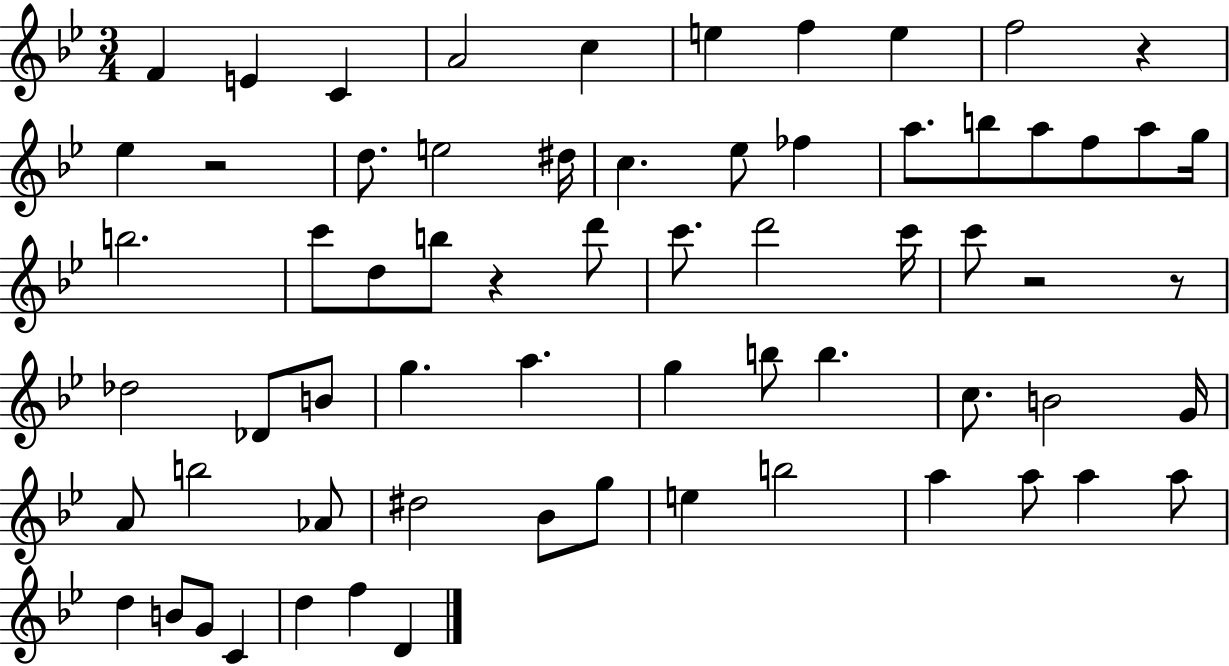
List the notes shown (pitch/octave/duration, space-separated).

F4/q E4/q C4/q A4/h C5/q E5/q F5/q E5/q F5/h R/q Eb5/q R/h D5/e. E5/h D#5/s C5/q. Eb5/e Fb5/q A5/e. B5/e A5/e F5/e A5/e G5/s B5/h. C6/e D5/e B5/e R/q D6/e C6/e. D6/h C6/s C6/e R/h R/e Db5/h Db4/e B4/e G5/q. A5/q. G5/q B5/e B5/q. C5/e. B4/h G4/s A4/e B5/h Ab4/e D#5/h Bb4/e G5/e E5/q B5/h A5/q A5/e A5/q A5/e D5/q B4/e G4/e C4/q D5/q F5/q D4/q